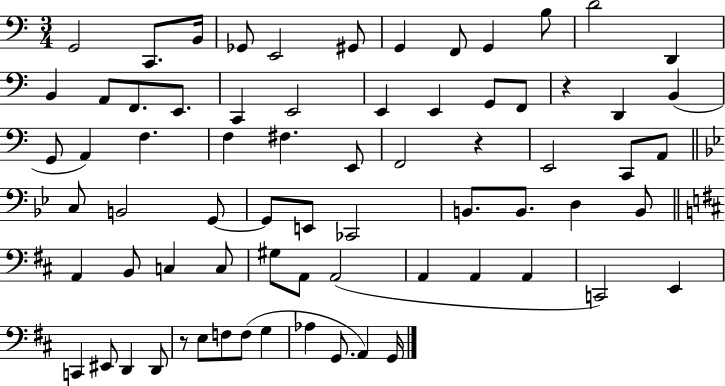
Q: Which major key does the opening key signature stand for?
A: C major